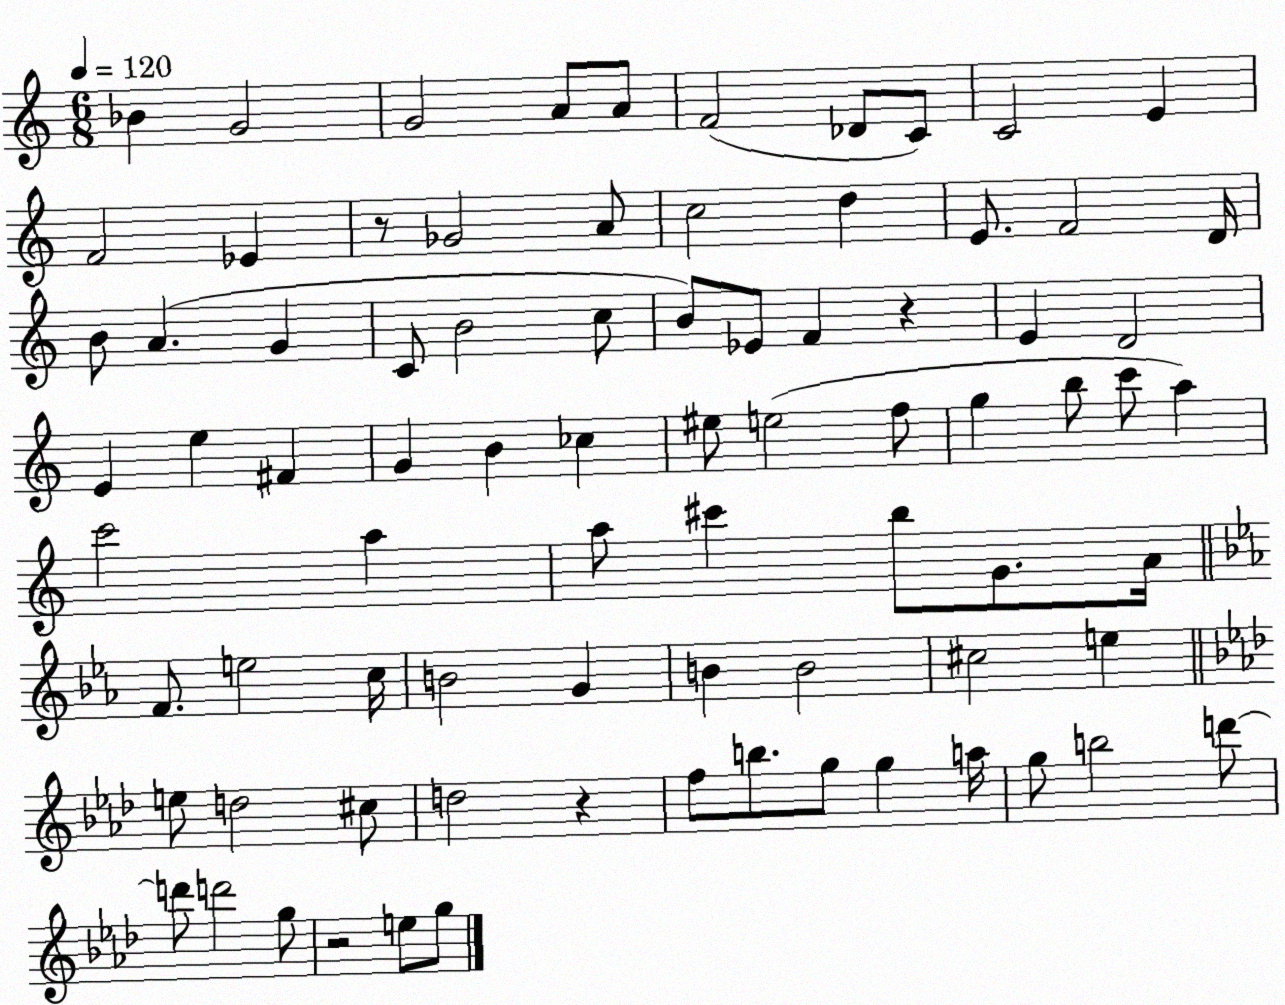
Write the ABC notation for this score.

X:1
T:
M:6/8
L:1/8
Q:1/4=120
K:C
_B2 G4 | G4 A A | (F4 _D C) | C4 E2 |
F4 _E2 | z _G4 A | c4 d2 | E3/2 F4 D/2 |
B (A3 G2 | C B4 c | B) _E F2 z2 | E2 D4 |
E2 e2 ^F2 | G2 B2 _c2 | ^e (=e4 f | g2 b c' a2) |
c'4 a2 | a ^c'2 b G3/2 A/2 ||
K:Eb
F3/2 =e4 c/2 | =B4 G2 | =B2 =B4 | ^c4 =e2 ||
K:Ab
=e =d4 ^c | =d4 z2 | f =b3/2 g g2 =a/2 | g =b4 =d'- |
=d' =d'4 g | z4 =e g |]